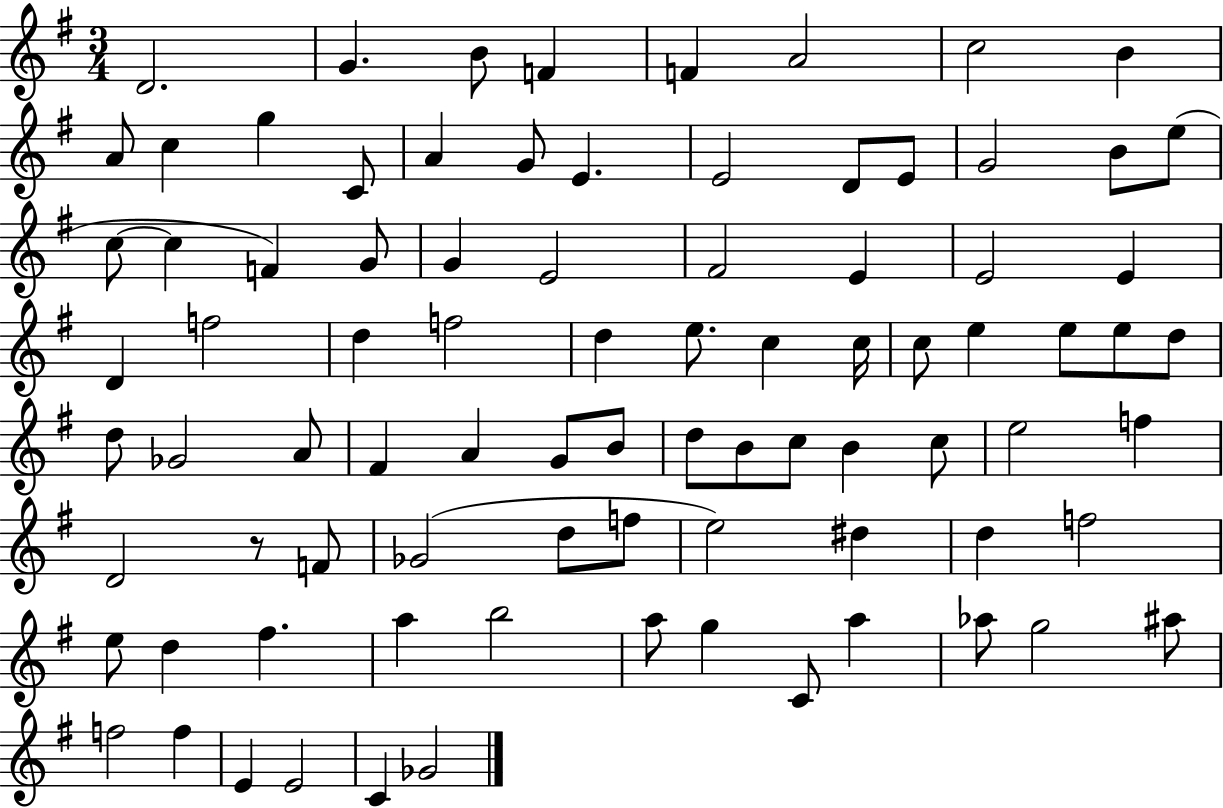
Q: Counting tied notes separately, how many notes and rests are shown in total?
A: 86